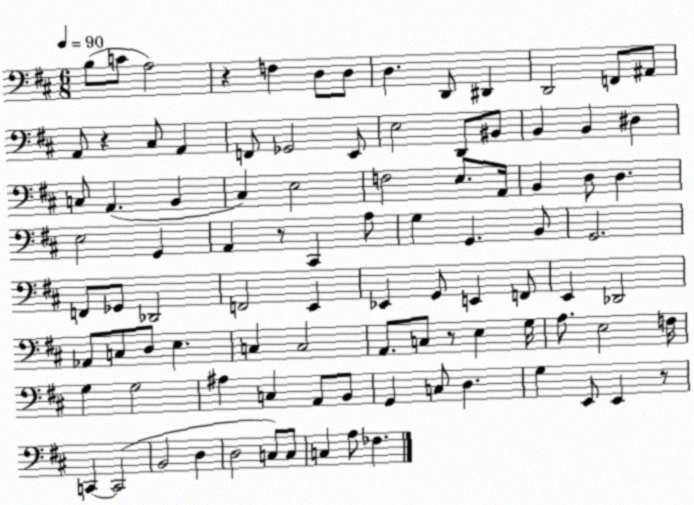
X:1
T:
M:6/8
L:1/8
Q:1/4=90
K:D clef=bass
(B, =C A,4) | z2 =F,2 D, D, | D,3 D,, ^D,,2 | D,,4 =F,, ^A,, |
A,, z2 C, A,,2 | =F,, _G,,4 E,, | E,4 D,, ^B,, | B,,2 B,,2 ^D,2 |
=C, (A,,3 B,,2 | C,2) E,4 | =F,4 E,3/2 A,,/2 | B,,2 D, D,3 |
E,4 G,,2 | A,,2 z C,,2 A, | G,2 G,,3 B,, | G,,6 |
=F,, _G,, _D,,4 | =F,,4 E,,2 | _E,,2 G,, =E,,2 =F,, | E,,2 _D,,4 |
_A,, =C, D, E,3 | =C,2 =C,4 | A,,3/2 =C, z E,2 G,/2 | A,3/2 E,4 =F,/2 |
G,2 G,4 | ^A,2 =C,2 =A,, B,, | G,,2 =C, D,3 | G,2 E,, E,,2 z |
=C,,2- (=C,,4 | B,,4 D,2 | D,4 =C,) =C, | =C,2 A, _F,3 |]